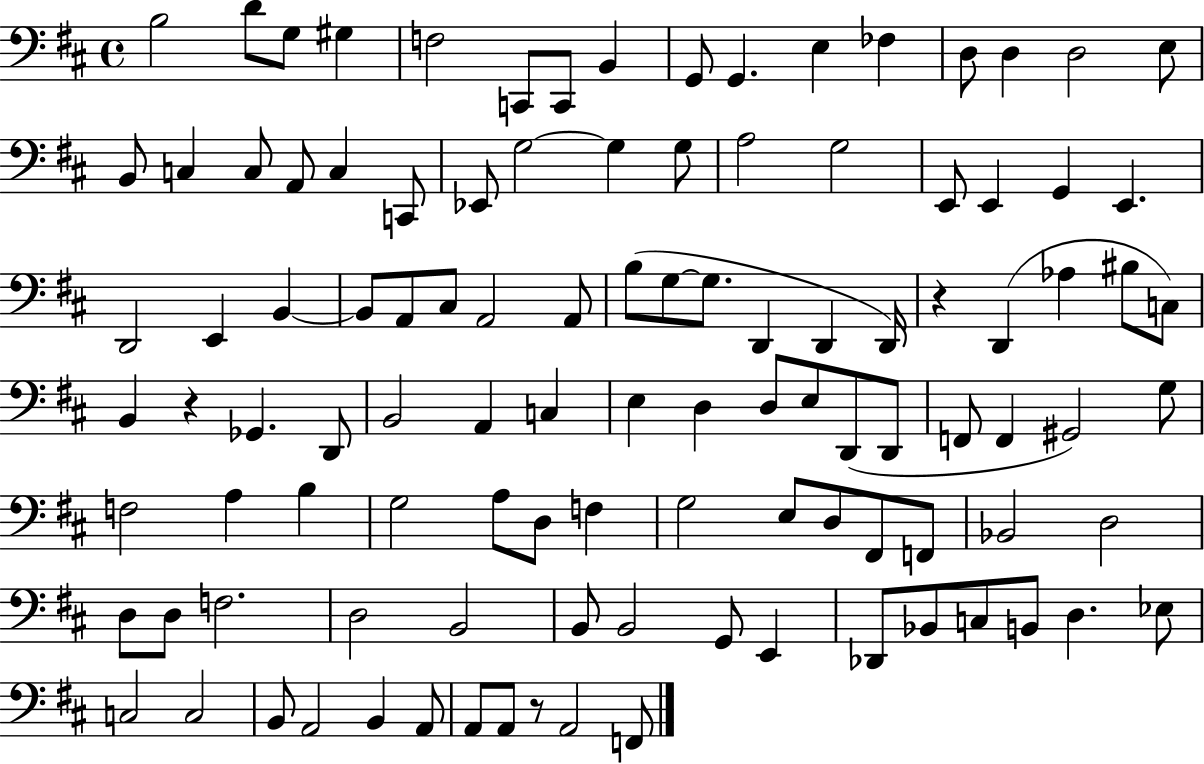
X:1
T:
M:C
L:1/8
K:D clef=bass
B,4 D G, ^G,2 | =F,4 =C,, =C,, B,,2 | G,, G,,3 E,2 _F,2 | D, D,2 D,4 E, |
B,, =C,2 =C, A,, =C,2 =C,, | _E,, G,4- G,2 G, | A,4 G,4 | E,, E,,2 G,,2 E,,3 |
D,,4 E,,2 B,,2- | B,, A,, C, A,,4 A,, | (B, G,- G,3/2 D,,2 D,,2 D,,/2) | z2 (D,,2 _A,2 ^B, =C,) |
B,,2 z2 _G,,3 D,, | B,,4 A,,2 =C,2 | E,2 D,2 D, E, (D,, D,, | =F,, =F,,2 ^G,,4) =G, |
=F,4 A,2 B,2 | G,4 A, D, =F,2 | G,4 E, D, F,, =F,, | _B,,4 D,4 |
D, D, =F,6 | D,4 B,,4 | B,, B,,4 G,, E,,2 | _D,, _B,, =C, =B,, =D,3 _E, |
=C,4 =C,4 | B,, A,,4 B,,2 A,, | A,, A,, z A,,4 =F,, |]